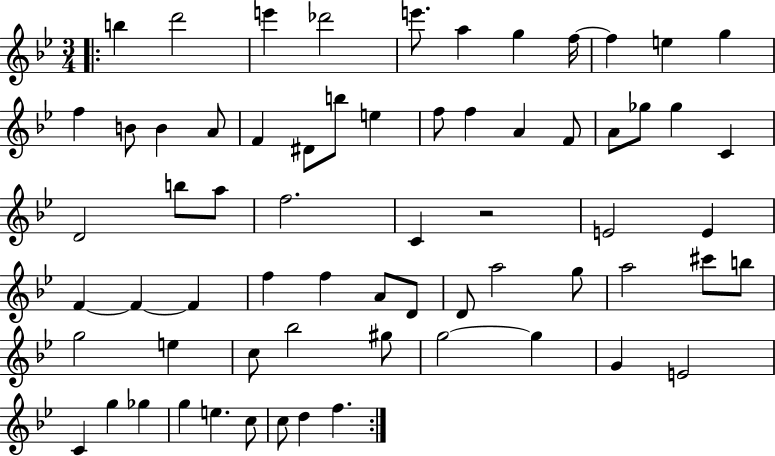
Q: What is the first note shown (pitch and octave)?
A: B5